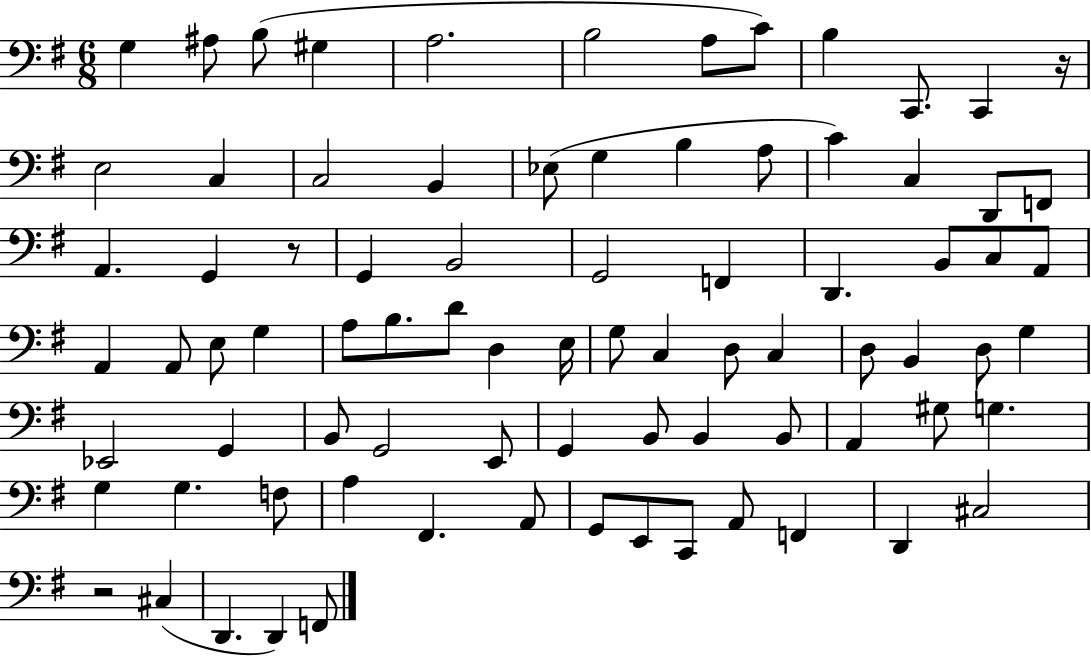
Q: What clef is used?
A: bass